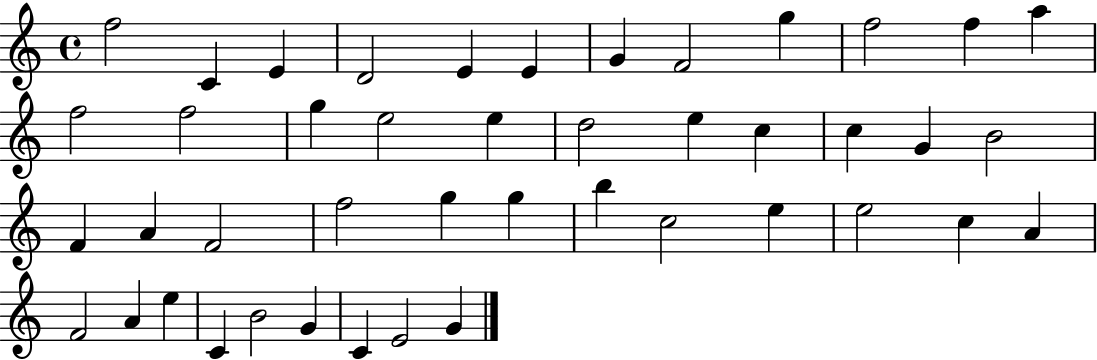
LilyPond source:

{
  \clef treble
  \time 4/4
  \defaultTimeSignature
  \key c \major
  f''2 c'4 e'4 | d'2 e'4 e'4 | g'4 f'2 g''4 | f''2 f''4 a''4 | \break f''2 f''2 | g''4 e''2 e''4 | d''2 e''4 c''4 | c''4 g'4 b'2 | \break f'4 a'4 f'2 | f''2 g''4 g''4 | b''4 c''2 e''4 | e''2 c''4 a'4 | \break f'2 a'4 e''4 | c'4 b'2 g'4 | c'4 e'2 g'4 | \bar "|."
}